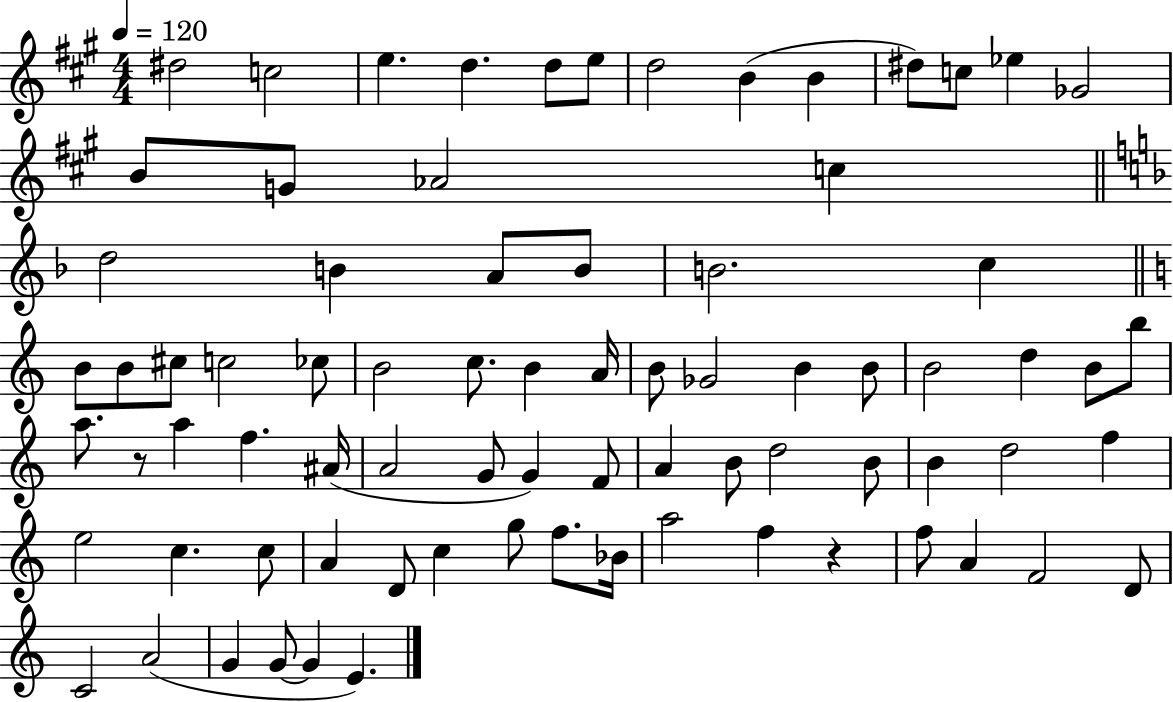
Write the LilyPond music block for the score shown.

{
  \clef treble
  \numericTimeSignature
  \time 4/4
  \key a \major
  \tempo 4 = 120
  dis''2 c''2 | e''4. d''4. d''8 e''8 | d''2 b'4( b'4 | dis''8) c''8 ees''4 ges'2 | \break b'8 g'8 aes'2 c''4 | \bar "||" \break \key f \major d''2 b'4 a'8 b'8 | b'2. c''4 | \bar "||" \break \key c \major b'8 b'8 cis''8 c''2 ces''8 | b'2 c''8. b'4 a'16 | b'8 ges'2 b'4 b'8 | b'2 d''4 b'8 b''8 | \break a''8. r8 a''4 f''4. ais'16( | a'2 g'8 g'4) f'8 | a'4 b'8 d''2 b'8 | b'4 d''2 f''4 | \break e''2 c''4. c''8 | a'4 d'8 c''4 g''8 f''8. bes'16 | a''2 f''4 r4 | f''8 a'4 f'2 d'8 | \break c'2 a'2( | g'4 g'8~ g'4 e'4.) | \bar "|."
}